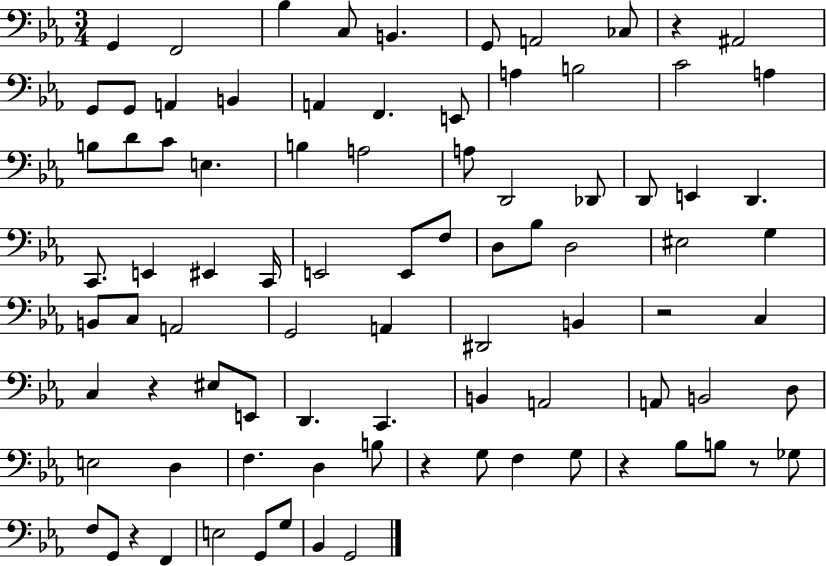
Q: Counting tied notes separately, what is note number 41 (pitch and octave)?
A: Bb3